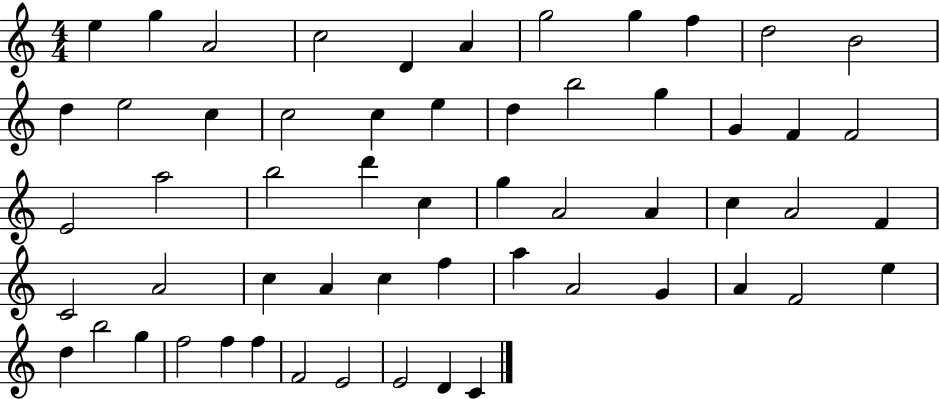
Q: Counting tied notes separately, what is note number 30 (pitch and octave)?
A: A4